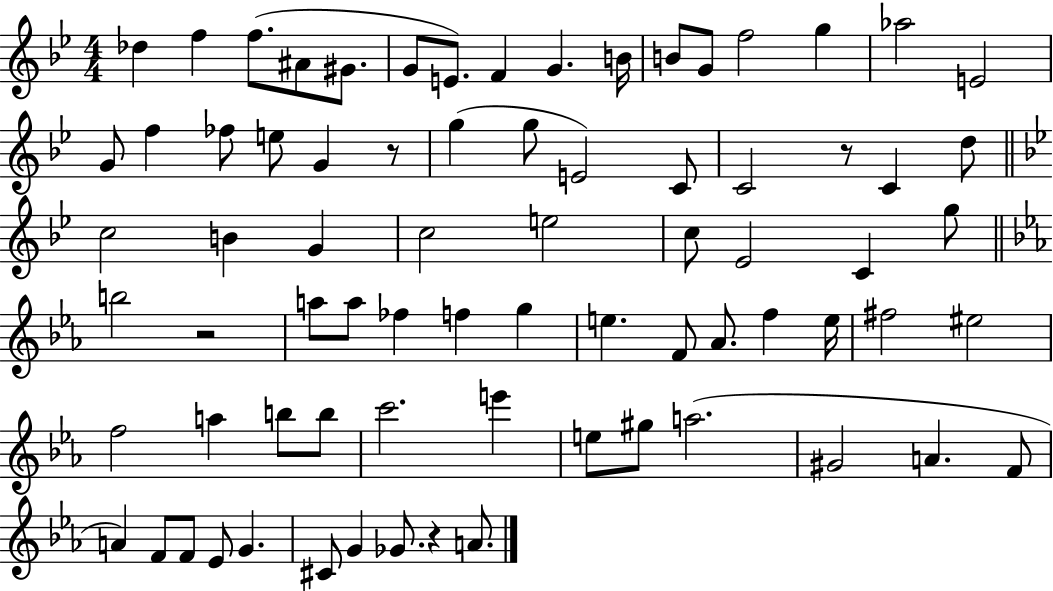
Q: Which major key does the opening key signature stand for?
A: Bb major